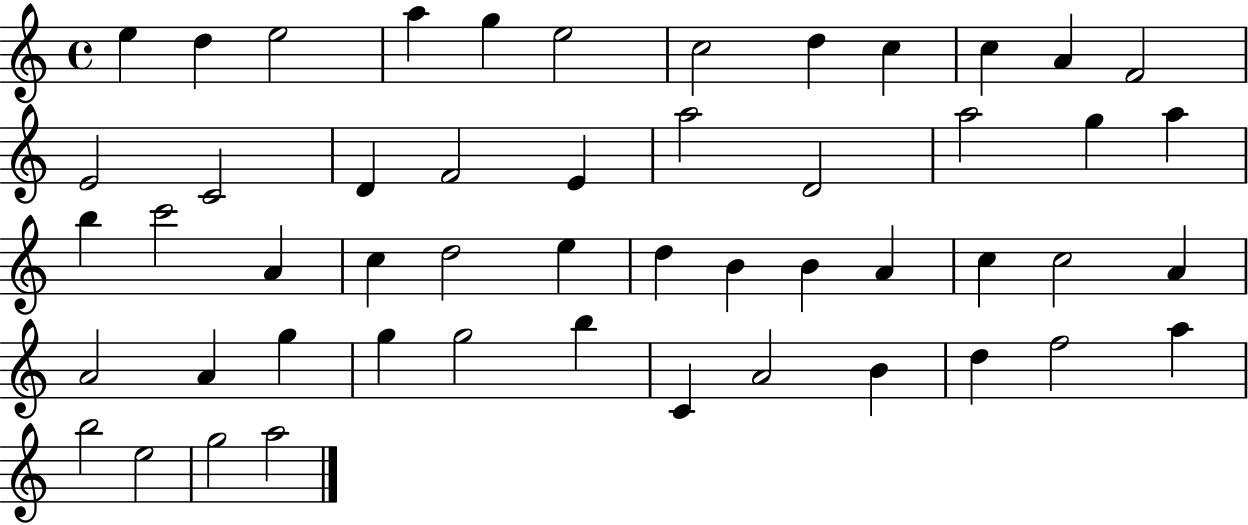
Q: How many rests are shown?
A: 0